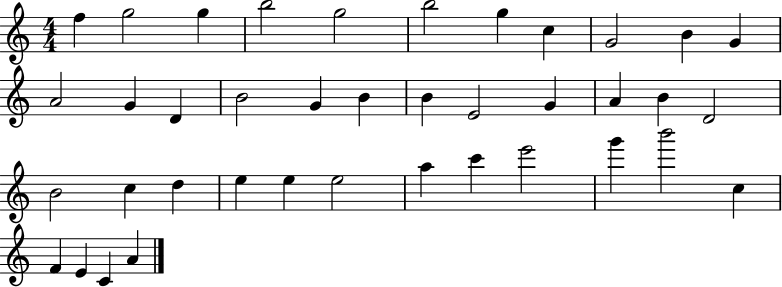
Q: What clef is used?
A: treble